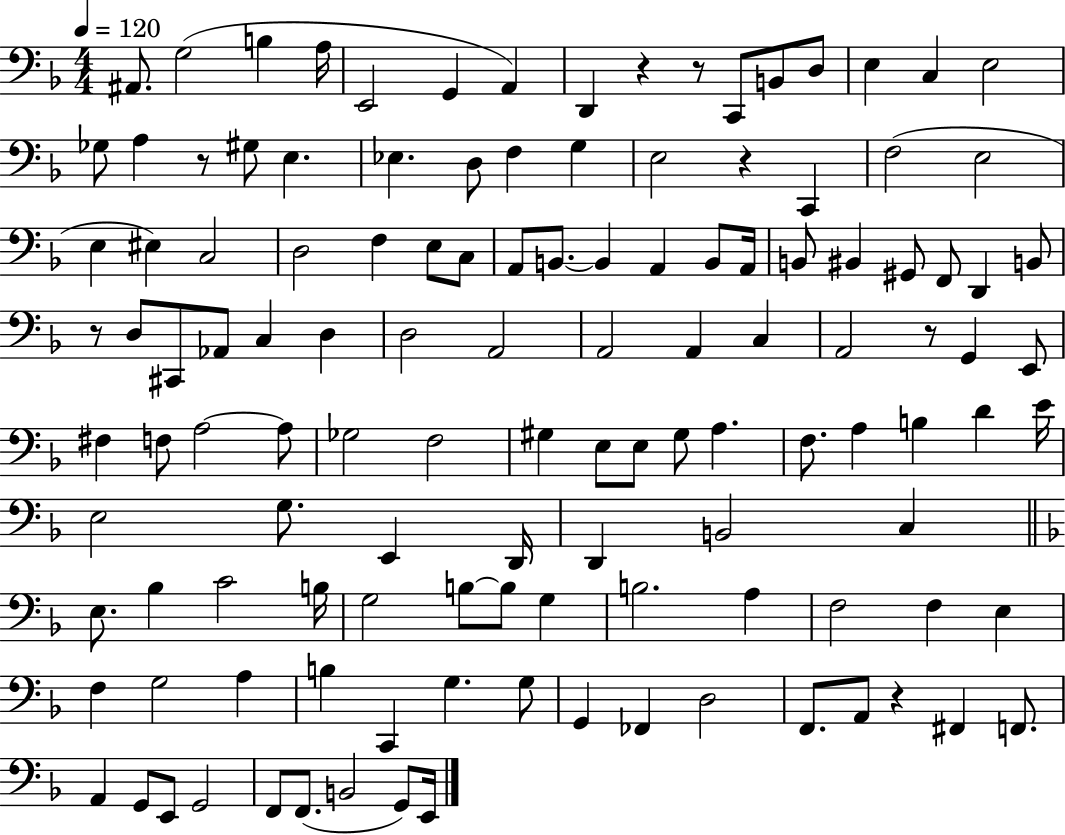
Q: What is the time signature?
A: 4/4